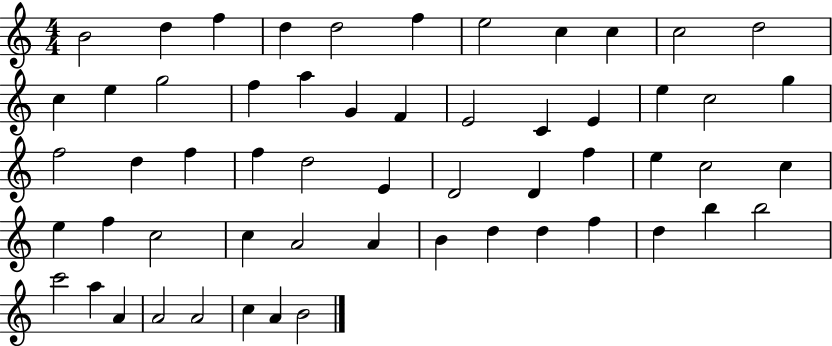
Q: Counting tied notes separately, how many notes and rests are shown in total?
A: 57